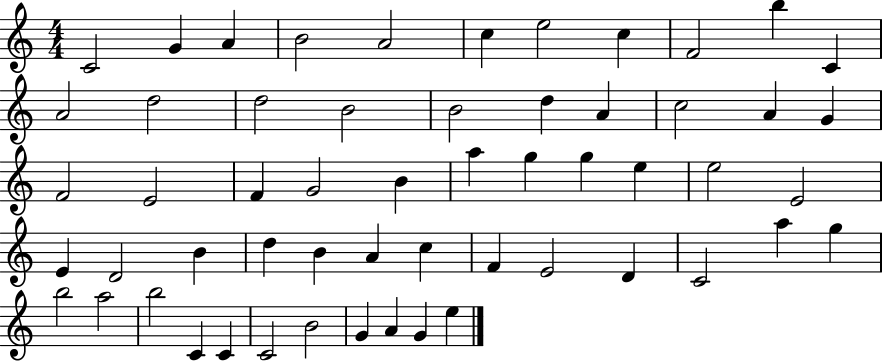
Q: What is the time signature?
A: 4/4